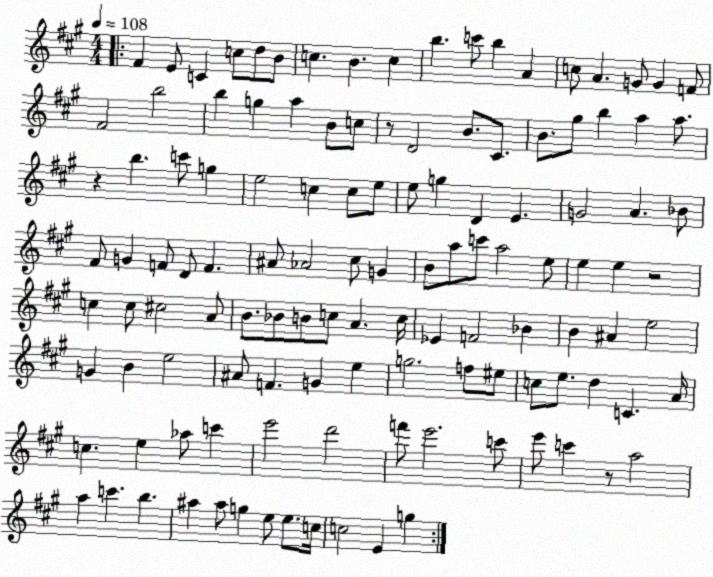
X:1
T:
M:4/4
L:1/8
Q:1/4=108
K:A
|: F2 E =C2 =c d B | =c3 B3 =c2 | b3 =c' b2 A2 | =c A3 =G =G2 =F |
F4 b4 | b2 =g2 a2 B =c | z D4 B3/2 C3/2 | B3/2 g b2 a2 a3/2 |
z2 b3 =c' =g2 | e4 =c2 =c e | e =g2 D2 E3 | =G4 A3 _B |
F =G2 =F D =F3 | ^A _A4 c =G2 | B a =c' a4 e | e2 e2 z4 |
=c2 =c ^c4 A | B3/2 _B =B =c A3 =c/2 | _E2 =F4 _B2 | B2 ^A2 e4 |
=G2 B2 e4 | ^A =F3 =G2 e2 | =g6 =f ^e | =c e3/2 d2 =C3 A/2 |
=c3 e2 _a =c'2 | e'4 d'4 | =f' e'6 =c' | e' =c'2 z a4 |
a2 =c'3 b3 | ^a2 ^a =g2 e e3/2 =c/2 | =c4 E2 =g2 :|